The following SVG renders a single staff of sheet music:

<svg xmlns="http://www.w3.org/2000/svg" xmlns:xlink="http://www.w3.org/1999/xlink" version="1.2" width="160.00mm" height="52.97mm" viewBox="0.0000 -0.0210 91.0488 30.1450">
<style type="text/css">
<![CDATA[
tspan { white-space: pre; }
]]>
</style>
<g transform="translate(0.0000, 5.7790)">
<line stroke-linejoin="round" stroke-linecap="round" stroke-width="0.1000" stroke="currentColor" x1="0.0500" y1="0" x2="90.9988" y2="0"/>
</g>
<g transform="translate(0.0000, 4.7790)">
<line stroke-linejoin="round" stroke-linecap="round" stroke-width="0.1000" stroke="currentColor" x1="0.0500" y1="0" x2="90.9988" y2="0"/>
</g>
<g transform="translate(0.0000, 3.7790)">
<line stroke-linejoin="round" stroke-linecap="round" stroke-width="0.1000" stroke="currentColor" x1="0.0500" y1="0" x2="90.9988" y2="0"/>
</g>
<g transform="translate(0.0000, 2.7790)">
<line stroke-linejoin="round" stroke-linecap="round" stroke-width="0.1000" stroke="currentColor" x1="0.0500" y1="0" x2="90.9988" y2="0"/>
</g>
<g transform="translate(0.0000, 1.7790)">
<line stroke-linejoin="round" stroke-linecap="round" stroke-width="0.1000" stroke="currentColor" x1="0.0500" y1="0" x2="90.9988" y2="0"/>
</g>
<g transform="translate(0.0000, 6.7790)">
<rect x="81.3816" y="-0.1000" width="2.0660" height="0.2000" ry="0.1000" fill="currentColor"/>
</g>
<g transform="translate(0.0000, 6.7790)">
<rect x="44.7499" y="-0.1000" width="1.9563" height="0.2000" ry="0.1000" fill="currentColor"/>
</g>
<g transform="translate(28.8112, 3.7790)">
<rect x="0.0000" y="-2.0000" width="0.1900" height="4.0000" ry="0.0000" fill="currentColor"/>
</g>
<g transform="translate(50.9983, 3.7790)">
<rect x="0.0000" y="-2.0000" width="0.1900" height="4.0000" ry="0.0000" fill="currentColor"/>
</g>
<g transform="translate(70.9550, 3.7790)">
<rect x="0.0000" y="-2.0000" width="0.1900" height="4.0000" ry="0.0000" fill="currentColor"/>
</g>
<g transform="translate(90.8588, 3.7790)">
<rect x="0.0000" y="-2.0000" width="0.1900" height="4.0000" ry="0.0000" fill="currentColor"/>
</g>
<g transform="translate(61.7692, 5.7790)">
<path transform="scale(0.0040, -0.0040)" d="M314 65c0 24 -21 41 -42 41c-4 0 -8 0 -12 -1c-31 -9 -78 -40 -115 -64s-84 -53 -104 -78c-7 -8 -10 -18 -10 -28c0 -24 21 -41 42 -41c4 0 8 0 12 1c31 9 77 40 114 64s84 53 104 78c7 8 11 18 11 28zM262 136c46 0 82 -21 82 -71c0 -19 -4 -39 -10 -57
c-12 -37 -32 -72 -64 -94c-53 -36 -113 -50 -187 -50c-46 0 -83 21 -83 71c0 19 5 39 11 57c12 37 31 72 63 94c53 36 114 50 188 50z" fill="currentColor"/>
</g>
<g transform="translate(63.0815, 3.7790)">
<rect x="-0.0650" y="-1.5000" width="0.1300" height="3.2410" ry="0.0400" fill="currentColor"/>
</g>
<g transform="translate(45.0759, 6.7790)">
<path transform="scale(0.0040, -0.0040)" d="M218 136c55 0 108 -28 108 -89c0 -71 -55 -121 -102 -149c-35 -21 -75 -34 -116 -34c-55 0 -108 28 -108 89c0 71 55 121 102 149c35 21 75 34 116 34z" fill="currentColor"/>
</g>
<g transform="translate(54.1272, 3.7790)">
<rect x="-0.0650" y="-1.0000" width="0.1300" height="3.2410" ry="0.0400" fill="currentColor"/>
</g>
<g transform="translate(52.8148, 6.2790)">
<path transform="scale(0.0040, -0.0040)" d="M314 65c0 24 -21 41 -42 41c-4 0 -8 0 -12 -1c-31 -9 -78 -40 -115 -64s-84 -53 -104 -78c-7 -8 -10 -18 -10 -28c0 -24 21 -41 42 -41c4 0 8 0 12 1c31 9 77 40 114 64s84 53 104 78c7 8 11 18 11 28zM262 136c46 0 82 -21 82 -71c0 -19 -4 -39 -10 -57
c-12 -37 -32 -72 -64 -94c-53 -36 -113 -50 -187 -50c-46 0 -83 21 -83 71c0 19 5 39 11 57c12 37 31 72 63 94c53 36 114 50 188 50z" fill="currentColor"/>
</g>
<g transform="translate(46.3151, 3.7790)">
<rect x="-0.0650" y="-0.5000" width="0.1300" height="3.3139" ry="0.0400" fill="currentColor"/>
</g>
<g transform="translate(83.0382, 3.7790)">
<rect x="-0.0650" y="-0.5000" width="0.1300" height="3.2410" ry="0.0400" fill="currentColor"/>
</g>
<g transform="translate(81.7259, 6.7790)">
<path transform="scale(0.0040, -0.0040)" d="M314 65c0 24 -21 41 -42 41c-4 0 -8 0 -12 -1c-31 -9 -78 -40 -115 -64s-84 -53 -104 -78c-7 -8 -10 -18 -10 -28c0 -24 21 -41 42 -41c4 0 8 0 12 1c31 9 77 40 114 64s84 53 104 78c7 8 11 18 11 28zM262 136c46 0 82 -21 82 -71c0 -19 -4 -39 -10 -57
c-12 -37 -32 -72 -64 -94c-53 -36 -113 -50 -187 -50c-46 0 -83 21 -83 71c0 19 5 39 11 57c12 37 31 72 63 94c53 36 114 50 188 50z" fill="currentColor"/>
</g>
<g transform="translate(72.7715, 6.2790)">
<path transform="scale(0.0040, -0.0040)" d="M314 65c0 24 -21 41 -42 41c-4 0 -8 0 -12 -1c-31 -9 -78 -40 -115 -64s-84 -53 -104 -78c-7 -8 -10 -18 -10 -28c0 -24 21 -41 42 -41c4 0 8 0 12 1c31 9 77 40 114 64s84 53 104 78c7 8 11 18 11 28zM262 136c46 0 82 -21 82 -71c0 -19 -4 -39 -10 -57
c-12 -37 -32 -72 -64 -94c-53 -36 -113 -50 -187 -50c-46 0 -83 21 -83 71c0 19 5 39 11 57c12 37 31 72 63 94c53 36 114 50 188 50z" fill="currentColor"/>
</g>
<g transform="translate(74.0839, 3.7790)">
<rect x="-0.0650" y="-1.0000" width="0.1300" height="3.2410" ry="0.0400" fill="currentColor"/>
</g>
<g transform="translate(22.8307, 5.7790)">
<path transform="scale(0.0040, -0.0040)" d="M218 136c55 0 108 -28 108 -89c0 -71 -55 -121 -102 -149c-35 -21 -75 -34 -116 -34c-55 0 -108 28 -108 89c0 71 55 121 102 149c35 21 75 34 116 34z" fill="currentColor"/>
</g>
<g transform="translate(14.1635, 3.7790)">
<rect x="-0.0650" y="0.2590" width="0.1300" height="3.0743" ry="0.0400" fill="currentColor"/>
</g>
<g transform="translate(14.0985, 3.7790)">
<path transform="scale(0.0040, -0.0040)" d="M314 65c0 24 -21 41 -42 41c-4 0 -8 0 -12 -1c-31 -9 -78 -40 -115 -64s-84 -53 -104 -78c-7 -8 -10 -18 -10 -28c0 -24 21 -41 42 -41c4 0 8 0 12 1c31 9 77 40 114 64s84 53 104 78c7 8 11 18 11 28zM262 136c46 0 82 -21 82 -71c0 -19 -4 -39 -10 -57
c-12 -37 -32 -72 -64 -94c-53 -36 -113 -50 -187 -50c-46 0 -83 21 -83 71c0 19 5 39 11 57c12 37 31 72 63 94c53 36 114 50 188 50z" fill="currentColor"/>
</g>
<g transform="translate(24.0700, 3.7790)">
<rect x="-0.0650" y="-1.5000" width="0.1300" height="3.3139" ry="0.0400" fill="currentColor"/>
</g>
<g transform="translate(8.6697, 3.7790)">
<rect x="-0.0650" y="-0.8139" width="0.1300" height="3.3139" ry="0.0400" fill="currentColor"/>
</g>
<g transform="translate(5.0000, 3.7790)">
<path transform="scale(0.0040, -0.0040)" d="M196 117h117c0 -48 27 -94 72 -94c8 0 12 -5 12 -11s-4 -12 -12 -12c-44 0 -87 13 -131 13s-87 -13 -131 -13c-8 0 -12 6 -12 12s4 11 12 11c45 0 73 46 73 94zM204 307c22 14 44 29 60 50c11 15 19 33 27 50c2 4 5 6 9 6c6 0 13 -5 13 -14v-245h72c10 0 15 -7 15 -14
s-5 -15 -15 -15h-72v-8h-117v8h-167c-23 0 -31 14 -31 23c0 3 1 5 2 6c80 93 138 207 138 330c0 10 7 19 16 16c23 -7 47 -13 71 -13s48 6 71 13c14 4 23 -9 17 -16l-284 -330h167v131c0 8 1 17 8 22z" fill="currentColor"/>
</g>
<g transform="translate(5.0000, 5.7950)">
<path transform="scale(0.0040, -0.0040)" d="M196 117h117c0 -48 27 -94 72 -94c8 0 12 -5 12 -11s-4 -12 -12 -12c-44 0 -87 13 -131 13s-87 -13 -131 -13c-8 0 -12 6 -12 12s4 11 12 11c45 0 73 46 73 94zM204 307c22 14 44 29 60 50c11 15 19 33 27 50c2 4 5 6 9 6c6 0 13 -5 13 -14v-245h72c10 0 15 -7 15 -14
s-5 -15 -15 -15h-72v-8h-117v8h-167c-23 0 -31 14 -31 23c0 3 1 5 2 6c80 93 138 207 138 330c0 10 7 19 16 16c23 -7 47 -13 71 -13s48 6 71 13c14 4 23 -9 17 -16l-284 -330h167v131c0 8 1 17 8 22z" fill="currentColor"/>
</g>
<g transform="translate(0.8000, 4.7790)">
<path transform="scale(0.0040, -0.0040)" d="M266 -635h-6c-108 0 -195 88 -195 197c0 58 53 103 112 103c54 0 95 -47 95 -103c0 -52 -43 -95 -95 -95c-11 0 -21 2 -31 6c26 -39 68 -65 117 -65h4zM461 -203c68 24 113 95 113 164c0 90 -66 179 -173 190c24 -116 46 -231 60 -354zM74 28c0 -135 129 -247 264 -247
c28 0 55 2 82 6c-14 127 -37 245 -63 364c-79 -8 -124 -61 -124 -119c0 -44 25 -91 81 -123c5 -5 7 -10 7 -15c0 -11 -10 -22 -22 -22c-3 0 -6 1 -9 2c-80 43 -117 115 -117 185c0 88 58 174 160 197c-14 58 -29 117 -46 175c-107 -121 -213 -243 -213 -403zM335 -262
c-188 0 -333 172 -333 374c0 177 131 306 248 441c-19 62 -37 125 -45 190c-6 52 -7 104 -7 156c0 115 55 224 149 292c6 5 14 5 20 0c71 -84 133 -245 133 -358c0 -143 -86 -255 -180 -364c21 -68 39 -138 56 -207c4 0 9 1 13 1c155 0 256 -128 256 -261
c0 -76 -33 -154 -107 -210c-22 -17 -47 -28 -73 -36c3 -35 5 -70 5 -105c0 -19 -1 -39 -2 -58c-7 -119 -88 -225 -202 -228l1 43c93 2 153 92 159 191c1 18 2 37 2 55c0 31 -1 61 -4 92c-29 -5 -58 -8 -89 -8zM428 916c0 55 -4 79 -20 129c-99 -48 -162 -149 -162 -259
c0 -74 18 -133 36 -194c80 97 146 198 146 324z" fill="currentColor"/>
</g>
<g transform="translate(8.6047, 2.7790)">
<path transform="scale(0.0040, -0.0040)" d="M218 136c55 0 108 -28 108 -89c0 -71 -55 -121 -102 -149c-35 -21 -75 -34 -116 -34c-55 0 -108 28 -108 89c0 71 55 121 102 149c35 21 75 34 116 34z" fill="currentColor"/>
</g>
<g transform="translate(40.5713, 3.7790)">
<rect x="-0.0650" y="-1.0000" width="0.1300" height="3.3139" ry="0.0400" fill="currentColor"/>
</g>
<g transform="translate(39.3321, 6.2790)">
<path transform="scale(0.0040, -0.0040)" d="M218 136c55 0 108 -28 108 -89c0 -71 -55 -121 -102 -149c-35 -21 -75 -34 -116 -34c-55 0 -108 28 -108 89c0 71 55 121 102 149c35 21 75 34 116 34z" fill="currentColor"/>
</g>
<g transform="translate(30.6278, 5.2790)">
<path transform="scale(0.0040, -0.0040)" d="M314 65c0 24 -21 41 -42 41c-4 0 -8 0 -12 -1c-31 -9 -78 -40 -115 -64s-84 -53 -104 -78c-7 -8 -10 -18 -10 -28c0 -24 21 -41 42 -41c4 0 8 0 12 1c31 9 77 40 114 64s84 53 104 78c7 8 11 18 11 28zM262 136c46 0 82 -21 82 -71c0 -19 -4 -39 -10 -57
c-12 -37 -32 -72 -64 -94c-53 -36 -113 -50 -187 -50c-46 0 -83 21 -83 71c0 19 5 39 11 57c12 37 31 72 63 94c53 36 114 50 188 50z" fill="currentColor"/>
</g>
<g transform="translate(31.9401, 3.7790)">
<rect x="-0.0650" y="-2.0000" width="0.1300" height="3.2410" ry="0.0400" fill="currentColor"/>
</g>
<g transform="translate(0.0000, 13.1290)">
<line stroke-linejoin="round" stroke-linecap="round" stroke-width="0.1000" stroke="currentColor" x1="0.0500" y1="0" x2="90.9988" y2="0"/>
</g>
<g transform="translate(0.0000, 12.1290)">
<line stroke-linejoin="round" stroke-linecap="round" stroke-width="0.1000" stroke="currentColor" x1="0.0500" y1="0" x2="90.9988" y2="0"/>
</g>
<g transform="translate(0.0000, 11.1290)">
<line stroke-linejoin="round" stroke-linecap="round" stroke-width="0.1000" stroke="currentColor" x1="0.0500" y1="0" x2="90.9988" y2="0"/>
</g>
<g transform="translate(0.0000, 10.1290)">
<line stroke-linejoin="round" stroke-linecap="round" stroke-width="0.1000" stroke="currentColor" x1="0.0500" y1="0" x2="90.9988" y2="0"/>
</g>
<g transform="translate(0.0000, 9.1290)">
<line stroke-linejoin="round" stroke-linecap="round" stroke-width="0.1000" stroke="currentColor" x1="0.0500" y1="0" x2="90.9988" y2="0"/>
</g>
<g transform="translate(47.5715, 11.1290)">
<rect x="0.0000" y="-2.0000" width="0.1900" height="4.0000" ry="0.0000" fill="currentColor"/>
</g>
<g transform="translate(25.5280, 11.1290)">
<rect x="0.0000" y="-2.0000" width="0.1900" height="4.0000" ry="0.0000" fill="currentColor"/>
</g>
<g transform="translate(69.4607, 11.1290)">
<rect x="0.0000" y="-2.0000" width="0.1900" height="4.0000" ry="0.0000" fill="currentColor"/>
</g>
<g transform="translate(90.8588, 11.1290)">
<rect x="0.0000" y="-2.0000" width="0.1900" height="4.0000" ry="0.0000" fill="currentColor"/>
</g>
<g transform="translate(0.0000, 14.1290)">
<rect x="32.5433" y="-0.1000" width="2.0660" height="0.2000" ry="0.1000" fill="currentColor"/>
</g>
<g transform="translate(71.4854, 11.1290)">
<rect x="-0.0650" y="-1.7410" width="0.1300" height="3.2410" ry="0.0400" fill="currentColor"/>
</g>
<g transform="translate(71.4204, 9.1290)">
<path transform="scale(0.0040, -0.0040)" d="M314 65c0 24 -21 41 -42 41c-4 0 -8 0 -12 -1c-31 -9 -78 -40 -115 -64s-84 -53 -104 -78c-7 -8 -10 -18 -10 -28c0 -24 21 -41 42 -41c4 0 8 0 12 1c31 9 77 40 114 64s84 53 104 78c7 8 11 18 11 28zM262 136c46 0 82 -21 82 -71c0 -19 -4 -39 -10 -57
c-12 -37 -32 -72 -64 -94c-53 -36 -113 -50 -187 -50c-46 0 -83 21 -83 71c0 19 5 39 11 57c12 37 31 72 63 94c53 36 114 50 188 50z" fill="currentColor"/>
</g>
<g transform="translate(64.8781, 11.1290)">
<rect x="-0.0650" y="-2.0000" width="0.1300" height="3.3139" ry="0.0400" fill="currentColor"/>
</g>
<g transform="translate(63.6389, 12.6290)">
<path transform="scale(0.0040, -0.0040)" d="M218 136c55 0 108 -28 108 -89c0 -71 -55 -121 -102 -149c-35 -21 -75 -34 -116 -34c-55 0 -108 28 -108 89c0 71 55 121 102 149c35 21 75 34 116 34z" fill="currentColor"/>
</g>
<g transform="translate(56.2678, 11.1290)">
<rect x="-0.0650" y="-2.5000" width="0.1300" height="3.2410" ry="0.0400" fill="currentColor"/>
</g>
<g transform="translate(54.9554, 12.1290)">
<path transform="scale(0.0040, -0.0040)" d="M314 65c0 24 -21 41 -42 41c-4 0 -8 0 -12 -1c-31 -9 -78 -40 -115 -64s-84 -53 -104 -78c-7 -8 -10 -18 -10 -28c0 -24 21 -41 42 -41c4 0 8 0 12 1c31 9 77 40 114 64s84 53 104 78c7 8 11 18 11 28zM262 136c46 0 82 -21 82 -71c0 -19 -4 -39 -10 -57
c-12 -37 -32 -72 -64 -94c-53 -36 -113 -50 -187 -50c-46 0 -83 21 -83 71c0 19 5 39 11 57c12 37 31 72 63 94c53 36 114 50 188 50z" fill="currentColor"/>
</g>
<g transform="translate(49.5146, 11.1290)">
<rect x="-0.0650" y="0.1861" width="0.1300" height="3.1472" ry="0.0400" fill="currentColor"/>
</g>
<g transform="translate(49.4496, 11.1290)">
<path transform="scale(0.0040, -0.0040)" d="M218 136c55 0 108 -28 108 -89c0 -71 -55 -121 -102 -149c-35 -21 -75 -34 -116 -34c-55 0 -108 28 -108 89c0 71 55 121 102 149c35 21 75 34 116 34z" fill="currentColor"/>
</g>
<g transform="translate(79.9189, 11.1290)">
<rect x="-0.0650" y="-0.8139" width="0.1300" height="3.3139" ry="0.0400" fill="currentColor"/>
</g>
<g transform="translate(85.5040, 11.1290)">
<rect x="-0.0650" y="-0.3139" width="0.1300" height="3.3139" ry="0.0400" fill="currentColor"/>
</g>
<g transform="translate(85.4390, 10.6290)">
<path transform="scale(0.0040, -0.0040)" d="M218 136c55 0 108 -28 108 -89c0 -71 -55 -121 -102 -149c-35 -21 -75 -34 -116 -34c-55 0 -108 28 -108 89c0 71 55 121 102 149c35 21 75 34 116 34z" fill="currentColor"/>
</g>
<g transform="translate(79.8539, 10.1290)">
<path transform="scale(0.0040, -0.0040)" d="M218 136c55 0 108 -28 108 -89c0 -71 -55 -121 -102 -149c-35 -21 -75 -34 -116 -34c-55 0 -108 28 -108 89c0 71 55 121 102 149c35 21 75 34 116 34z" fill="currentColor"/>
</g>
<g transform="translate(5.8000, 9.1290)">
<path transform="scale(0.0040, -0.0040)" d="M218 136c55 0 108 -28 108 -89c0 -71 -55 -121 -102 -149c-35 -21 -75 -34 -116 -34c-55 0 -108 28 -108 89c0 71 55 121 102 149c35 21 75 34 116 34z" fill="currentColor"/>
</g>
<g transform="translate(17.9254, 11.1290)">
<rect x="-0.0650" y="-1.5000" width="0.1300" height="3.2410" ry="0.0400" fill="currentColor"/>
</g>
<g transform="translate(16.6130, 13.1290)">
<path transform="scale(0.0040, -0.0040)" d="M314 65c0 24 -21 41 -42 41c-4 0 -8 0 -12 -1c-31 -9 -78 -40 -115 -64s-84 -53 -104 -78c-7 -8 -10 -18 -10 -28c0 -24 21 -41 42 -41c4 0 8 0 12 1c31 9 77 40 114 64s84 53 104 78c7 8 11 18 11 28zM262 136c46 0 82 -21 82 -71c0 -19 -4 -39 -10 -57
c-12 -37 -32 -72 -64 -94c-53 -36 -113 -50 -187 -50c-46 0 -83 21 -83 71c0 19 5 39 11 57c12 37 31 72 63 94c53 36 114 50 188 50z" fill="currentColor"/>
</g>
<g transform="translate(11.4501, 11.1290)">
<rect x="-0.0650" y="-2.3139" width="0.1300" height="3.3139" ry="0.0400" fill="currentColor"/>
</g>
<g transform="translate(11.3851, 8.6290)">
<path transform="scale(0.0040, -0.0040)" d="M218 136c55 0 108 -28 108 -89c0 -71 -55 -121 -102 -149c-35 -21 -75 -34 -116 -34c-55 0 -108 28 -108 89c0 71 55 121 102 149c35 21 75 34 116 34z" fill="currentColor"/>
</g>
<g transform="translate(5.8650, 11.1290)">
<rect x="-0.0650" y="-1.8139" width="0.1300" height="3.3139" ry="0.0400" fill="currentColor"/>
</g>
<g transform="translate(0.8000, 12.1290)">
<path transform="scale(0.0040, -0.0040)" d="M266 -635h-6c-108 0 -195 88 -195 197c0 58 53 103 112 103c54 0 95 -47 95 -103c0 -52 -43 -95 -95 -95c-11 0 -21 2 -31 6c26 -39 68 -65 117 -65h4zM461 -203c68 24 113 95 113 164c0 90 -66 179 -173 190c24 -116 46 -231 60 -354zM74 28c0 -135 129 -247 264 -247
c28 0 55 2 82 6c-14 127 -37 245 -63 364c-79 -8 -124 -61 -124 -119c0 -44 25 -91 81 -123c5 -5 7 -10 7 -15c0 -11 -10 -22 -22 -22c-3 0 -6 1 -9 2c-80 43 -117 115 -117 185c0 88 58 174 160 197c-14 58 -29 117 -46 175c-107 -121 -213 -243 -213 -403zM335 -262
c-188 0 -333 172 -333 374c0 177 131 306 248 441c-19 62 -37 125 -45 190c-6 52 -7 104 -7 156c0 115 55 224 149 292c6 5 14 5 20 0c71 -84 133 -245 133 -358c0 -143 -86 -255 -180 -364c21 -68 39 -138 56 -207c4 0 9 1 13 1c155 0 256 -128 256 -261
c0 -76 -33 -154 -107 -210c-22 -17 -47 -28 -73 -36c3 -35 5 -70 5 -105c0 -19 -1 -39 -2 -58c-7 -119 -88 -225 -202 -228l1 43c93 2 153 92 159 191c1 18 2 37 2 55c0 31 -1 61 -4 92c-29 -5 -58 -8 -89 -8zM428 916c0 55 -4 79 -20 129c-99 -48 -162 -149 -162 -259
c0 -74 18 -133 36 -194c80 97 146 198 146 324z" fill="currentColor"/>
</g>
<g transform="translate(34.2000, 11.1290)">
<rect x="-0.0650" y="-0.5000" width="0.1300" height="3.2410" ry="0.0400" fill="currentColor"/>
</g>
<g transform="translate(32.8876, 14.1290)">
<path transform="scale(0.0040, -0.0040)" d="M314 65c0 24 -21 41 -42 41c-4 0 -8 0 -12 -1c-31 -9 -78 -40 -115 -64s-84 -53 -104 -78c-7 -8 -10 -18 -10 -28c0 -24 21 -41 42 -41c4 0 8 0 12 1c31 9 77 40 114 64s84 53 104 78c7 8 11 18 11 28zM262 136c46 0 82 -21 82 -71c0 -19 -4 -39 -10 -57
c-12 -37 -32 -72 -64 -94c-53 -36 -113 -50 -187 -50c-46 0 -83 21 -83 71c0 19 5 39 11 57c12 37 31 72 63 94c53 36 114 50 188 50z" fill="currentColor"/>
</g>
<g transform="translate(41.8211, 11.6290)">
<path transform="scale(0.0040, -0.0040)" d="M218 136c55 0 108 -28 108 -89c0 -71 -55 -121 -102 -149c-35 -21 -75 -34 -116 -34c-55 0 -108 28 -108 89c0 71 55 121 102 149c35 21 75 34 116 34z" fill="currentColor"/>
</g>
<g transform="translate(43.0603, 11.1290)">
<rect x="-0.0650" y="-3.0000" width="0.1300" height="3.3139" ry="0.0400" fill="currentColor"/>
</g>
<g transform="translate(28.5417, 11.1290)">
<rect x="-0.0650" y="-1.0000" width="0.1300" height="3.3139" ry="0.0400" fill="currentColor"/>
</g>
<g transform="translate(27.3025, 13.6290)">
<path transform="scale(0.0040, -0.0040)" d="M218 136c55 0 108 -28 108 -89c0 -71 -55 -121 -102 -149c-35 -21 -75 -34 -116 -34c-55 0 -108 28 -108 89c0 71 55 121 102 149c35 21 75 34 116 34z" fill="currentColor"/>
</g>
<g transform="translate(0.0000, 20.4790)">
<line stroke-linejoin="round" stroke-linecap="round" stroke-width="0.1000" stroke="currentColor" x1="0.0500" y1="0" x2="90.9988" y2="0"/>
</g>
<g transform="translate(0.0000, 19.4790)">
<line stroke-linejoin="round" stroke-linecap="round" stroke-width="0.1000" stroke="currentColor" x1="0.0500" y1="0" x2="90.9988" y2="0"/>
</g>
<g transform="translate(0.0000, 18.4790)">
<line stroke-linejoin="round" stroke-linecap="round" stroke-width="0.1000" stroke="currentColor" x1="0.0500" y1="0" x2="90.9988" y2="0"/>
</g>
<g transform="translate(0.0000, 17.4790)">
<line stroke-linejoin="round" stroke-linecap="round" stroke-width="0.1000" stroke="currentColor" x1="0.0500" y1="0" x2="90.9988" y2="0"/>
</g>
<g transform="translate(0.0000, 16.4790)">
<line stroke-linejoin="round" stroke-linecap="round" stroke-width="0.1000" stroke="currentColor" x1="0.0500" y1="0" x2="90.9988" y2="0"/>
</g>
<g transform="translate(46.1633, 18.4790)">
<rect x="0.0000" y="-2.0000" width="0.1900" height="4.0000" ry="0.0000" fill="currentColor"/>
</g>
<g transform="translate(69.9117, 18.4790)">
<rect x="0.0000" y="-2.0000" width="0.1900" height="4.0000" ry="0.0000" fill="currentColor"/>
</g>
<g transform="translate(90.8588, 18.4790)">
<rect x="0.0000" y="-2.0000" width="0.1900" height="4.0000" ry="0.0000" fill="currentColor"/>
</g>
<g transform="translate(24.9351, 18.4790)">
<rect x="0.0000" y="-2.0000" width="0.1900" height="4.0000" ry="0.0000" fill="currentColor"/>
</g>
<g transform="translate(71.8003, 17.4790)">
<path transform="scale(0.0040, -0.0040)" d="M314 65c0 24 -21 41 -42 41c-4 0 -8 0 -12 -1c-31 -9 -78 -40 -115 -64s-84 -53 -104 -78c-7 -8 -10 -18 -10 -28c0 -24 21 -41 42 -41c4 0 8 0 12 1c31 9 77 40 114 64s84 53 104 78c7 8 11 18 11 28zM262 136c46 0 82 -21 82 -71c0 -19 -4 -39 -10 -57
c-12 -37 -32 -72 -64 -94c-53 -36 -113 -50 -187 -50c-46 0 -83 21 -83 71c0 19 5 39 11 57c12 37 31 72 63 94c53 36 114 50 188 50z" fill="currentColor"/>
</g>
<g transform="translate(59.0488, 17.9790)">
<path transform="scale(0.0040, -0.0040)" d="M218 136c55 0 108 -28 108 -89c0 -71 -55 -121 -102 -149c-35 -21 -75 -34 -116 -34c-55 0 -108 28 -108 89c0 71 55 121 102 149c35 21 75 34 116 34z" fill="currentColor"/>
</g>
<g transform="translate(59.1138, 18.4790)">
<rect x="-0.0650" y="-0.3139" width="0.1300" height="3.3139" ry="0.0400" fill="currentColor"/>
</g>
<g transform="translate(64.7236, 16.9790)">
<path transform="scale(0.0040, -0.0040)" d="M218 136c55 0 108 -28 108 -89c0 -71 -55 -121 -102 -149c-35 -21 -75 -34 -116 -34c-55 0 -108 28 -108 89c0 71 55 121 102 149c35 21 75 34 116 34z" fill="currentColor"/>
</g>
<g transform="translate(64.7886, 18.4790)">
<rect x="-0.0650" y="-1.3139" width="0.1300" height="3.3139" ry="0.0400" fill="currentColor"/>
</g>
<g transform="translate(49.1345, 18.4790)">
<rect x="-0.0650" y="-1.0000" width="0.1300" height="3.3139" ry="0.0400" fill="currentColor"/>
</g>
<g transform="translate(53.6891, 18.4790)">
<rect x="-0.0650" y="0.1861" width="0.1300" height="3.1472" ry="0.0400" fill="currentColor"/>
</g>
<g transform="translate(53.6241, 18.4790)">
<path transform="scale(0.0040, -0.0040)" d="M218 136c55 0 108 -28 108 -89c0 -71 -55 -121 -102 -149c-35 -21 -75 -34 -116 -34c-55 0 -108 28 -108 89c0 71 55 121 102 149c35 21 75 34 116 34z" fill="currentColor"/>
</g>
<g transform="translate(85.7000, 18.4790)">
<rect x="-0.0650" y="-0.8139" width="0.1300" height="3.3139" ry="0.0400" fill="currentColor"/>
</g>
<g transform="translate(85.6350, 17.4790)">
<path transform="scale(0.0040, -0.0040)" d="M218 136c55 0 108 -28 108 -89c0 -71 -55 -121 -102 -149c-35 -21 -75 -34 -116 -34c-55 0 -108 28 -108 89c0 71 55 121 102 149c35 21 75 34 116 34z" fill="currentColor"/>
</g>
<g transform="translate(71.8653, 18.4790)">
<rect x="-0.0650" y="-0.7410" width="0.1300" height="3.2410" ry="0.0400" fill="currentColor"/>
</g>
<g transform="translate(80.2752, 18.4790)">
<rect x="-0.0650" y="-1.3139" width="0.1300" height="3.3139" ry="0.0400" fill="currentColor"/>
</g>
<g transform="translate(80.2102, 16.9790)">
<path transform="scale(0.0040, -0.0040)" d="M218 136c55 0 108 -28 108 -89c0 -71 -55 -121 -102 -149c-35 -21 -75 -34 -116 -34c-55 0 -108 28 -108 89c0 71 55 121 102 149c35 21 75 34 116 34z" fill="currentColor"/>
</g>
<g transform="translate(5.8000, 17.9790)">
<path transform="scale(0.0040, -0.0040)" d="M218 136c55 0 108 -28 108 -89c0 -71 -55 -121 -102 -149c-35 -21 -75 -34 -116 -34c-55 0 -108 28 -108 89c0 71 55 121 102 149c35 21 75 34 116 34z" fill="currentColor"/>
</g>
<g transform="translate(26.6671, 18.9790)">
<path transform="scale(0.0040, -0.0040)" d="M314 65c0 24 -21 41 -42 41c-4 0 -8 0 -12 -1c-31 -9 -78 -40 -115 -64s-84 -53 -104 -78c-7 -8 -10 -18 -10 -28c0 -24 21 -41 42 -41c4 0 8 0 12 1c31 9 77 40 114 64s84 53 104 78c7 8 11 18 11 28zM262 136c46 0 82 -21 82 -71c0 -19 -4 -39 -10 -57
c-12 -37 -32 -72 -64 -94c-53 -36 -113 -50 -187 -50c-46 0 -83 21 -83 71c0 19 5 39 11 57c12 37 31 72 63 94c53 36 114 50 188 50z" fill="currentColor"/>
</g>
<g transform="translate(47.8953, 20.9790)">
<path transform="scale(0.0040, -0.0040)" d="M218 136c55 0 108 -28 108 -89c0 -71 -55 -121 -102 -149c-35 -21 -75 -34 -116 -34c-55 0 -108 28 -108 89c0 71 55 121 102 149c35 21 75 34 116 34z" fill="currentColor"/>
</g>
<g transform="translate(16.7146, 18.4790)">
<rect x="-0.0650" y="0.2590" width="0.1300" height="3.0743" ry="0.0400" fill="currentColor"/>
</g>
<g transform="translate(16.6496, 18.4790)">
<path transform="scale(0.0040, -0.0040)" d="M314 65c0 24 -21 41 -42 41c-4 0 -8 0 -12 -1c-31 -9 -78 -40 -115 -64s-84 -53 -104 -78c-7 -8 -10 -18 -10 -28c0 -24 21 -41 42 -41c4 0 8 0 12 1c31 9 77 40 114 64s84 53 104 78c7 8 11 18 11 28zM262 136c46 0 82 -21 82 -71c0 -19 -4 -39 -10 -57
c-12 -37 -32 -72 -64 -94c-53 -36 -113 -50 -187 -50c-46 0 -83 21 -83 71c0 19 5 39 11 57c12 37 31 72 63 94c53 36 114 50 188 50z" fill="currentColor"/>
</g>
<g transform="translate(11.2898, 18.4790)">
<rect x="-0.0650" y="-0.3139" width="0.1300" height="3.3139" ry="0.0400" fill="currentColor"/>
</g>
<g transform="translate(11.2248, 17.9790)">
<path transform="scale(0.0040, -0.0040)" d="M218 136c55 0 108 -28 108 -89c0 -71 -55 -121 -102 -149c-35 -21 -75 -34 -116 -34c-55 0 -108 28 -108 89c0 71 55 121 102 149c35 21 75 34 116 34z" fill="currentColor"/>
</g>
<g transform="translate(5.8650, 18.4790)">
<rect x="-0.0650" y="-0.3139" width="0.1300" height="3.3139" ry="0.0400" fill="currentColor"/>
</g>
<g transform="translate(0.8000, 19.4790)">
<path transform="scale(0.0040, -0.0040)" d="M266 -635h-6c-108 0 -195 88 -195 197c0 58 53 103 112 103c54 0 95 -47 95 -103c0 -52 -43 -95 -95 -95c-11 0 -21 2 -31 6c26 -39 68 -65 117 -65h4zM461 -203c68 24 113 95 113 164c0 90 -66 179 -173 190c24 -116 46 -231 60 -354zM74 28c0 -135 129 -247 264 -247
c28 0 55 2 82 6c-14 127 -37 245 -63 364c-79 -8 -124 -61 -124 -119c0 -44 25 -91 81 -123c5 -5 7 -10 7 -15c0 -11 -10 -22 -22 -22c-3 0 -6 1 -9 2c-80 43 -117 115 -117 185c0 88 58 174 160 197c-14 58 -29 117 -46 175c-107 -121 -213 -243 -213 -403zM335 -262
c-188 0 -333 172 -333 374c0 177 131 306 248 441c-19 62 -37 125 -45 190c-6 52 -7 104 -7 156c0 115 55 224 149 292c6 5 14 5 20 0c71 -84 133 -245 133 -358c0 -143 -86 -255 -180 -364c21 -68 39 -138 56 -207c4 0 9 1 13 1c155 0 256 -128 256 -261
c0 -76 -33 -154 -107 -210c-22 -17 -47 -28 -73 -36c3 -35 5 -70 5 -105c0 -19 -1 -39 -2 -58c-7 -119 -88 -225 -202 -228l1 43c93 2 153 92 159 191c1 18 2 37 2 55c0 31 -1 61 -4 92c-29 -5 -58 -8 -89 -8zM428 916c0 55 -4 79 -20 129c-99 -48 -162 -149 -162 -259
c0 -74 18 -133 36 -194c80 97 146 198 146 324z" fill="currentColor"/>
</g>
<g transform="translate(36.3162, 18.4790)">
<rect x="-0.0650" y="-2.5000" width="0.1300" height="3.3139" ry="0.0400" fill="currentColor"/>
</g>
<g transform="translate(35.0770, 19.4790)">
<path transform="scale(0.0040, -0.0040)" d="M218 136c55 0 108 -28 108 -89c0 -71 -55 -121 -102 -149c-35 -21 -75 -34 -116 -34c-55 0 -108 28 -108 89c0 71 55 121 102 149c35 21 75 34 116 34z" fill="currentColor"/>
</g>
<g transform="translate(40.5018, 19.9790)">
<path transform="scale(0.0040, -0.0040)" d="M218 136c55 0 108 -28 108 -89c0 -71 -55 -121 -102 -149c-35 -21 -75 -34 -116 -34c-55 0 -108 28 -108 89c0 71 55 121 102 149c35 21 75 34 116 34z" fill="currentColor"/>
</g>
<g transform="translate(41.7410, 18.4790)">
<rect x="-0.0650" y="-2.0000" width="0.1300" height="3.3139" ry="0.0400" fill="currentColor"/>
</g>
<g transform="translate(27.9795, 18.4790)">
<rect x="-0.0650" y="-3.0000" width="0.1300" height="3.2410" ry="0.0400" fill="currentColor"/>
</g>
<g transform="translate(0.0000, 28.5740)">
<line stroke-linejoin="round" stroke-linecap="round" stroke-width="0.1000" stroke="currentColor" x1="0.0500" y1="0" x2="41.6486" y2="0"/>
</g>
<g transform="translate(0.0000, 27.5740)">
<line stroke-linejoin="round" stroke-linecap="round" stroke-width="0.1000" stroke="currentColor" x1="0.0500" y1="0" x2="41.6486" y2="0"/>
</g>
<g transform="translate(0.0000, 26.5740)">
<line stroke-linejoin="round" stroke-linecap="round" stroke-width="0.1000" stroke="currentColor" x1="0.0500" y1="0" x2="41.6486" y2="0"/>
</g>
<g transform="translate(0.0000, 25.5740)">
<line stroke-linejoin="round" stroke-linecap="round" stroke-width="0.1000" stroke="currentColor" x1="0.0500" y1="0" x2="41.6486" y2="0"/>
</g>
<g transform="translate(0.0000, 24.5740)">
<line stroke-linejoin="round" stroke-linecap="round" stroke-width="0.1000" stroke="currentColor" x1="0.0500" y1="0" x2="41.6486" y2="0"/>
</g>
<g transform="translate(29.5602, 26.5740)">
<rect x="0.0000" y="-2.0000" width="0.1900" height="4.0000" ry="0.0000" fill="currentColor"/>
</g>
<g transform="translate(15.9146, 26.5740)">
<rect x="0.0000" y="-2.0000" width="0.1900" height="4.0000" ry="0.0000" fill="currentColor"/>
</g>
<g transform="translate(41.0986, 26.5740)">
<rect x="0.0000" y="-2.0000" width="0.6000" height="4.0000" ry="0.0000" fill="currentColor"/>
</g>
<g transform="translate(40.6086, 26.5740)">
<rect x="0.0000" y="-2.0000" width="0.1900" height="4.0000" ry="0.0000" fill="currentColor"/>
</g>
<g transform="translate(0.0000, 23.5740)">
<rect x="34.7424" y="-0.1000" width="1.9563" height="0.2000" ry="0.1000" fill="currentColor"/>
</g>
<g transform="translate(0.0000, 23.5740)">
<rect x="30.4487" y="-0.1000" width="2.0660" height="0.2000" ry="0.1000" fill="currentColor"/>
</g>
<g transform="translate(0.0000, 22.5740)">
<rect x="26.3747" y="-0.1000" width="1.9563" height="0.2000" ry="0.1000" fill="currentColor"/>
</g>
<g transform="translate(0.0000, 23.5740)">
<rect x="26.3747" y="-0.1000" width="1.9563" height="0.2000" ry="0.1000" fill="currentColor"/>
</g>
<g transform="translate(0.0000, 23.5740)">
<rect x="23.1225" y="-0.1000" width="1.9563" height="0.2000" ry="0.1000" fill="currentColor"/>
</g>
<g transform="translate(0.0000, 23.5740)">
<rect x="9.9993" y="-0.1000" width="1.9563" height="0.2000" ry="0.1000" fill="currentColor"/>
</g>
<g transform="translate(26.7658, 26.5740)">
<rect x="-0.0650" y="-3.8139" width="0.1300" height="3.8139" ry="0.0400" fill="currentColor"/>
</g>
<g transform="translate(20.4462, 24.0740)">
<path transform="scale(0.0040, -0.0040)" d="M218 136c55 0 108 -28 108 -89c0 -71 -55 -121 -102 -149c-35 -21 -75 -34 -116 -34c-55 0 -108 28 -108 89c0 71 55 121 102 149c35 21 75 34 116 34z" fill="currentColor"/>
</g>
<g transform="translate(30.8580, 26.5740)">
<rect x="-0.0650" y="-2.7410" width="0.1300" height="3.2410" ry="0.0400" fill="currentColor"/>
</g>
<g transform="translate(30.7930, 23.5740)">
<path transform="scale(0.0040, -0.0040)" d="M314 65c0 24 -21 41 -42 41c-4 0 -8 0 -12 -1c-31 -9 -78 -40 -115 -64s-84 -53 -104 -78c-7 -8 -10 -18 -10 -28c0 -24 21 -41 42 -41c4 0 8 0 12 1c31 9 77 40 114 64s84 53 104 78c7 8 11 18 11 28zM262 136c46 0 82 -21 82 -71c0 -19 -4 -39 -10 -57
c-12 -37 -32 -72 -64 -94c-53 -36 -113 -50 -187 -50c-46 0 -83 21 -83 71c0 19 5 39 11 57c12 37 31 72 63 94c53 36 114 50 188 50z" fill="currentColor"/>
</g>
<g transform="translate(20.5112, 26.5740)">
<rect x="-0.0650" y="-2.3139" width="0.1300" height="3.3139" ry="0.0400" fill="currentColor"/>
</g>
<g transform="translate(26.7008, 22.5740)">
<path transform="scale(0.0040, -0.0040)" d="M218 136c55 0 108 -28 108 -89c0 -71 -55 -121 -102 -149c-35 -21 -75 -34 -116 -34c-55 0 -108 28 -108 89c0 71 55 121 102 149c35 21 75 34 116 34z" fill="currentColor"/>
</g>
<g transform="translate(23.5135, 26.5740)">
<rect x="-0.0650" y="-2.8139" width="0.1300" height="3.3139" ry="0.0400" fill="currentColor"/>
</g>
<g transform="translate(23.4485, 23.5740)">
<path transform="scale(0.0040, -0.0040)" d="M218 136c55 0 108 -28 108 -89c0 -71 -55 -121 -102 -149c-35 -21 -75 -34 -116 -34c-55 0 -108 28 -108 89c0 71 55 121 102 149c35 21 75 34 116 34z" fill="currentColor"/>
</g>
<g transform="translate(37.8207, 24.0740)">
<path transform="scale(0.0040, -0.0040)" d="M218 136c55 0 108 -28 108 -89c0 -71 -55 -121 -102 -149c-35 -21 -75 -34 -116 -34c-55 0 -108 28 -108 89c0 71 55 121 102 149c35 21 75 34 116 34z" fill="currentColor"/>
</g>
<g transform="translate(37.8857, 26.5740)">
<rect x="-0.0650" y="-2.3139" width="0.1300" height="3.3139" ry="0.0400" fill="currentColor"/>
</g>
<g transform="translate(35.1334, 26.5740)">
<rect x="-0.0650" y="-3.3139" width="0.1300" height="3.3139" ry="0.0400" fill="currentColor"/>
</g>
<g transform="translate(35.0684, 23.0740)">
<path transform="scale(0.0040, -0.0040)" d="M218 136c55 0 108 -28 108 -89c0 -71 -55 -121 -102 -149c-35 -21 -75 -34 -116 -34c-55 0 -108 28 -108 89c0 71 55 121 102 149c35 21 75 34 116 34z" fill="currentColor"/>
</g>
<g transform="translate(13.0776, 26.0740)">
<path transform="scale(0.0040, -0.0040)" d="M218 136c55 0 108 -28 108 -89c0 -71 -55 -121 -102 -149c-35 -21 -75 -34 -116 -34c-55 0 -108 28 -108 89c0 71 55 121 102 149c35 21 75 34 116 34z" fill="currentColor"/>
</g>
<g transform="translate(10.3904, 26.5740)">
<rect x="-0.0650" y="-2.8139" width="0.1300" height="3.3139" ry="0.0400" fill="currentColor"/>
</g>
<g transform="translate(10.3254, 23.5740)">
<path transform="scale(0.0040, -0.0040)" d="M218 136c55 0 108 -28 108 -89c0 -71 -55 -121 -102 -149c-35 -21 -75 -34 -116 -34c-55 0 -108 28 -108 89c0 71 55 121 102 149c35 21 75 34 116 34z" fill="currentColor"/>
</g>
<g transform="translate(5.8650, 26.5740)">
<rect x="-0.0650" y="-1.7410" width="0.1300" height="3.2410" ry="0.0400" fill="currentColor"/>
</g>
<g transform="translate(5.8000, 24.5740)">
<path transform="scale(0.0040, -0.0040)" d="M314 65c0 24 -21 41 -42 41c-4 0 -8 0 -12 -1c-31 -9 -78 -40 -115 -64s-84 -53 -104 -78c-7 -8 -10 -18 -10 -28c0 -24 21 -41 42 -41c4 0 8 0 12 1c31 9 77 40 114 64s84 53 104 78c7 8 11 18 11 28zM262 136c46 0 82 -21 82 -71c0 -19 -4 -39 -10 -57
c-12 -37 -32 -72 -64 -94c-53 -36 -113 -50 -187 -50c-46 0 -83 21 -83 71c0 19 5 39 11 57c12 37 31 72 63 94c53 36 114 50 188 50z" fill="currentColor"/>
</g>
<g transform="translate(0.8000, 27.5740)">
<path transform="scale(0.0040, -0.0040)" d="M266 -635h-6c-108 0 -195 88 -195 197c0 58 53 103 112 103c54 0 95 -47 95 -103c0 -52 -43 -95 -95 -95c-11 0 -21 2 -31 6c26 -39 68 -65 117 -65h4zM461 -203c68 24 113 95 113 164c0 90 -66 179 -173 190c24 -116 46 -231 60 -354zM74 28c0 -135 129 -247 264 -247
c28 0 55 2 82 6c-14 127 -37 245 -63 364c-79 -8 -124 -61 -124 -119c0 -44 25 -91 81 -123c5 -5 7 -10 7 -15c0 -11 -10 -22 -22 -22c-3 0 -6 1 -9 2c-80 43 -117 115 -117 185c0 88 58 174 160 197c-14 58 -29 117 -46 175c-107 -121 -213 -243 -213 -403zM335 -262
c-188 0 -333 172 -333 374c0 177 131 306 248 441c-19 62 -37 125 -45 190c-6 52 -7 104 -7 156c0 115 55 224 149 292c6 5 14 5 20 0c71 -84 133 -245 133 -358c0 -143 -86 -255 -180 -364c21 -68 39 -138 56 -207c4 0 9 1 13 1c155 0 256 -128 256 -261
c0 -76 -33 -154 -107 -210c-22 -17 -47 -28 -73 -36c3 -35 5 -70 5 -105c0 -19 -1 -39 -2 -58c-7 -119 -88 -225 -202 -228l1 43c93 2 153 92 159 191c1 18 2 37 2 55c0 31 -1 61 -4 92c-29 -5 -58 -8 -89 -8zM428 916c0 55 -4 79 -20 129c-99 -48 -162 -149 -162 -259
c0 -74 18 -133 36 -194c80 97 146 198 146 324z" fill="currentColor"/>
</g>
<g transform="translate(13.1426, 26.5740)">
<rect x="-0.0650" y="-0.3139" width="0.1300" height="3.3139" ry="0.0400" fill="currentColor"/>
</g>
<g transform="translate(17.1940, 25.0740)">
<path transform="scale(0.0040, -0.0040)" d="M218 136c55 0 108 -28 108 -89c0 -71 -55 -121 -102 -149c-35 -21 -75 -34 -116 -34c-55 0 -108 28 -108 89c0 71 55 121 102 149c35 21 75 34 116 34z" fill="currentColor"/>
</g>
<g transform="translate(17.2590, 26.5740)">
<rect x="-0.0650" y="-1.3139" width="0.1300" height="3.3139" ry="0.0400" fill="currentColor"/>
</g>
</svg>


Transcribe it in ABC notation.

X:1
T:
M:4/4
L:1/8
K:C
d2 B4 E2 | F4 D2 C2 | D4 E4 | D4 C4 |
f2 g2 E4 | D2 C4 A2 | B2 G4 F2 | f4 d2 c2 |
c2 c2 B4 | A4 G2 F2 | D2 B2 c2 e2 | d4 e2 d2 |
f4 a2 c2 | e2 g2 a2 c'2 | a4 b2 g2 |]